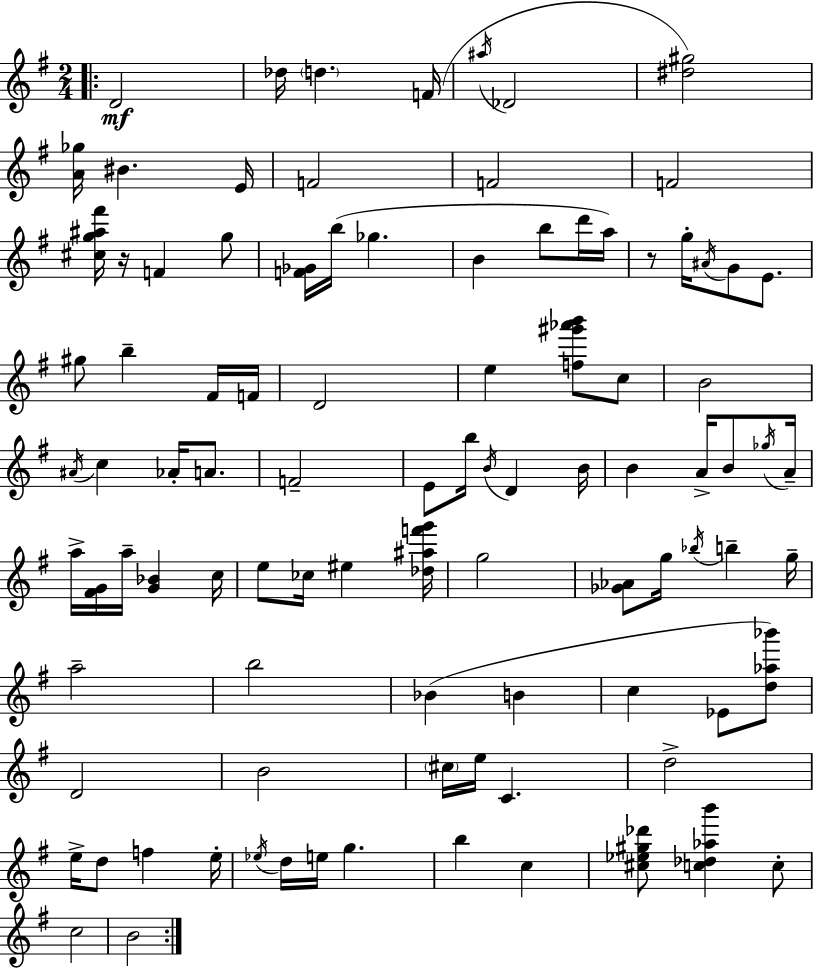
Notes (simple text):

D4/h Db5/s D5/q. F4/s {A#5/s} Db4/h [D#5,G#5]/h [A4,Gb5]/s B#4/q. E4/s F4/h F4/h F4/h [C#5,G5,A#5,F#6]/s R/s F4/q G5/e [F4,Gb4]/s B5/s Gb5/q. B4/q B5/e D6/s A5/s R/e G5/s {A#4/s} G4/e E4/e. G#5/e B5/q F#4/s F4/s D4/h E5/q [F5,G#6,Ab6,B6]/e C5/e B4/h {A#4/s} C5/q Ab4/s A4/e. F4/h E4/e B5/s {B4/s} D4/q B4/s B4/q A4/s B4/e {Gb5/s} A4/s A5/s [F#4,G4]/s A5/s [G4,Bb4]/q C5/s E5/e Cb5/s E#5/q [Db5,A#5,F6,G6]/s G5/h [Gb4,Ab4]/e G5/s {Bb5/s} B5/q G5/s A5/h B5/h Bb4/q B4/q C5/q Eb4/e [D5,Ab5,Bb6]/e D4/h B4/h C#5/s E5/s C4/q. D5/h E5/s D5/e F5/q E5/s {Eb5/s} D5/s E5/s G5/q. B5/q C5/q [C#5,Eb5,G#5,Db6]/e [C5,Db5,Ab5,B6]/q C5/e C5/h B4/h